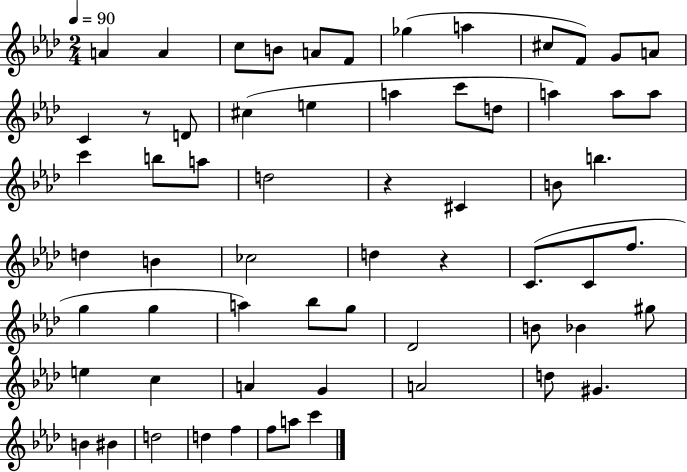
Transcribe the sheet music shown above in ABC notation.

X:1
T:
M:2/4
L:1/8
Q:1/4=90
K:Ab
=A2 =A2 | c =B =A F | (_g2 =a2 | ^c F) G =A |
C2 z =D | (^c2 =e2 | =a2 c' =d | =a2) =a =a |
c'2 =b =a | =d4 | z2 ^C2 | =B =b3 |
=d2 =B2 | _c4 | =d2 z2 | (C3/2 C f3/2 |
g2 g2 | =a2) b g | D4 | =B _B2 ^g |
=e2 c2 | =A2 G2 | =A4 | =d ^G3 |
=B2 ^B2 | =d4 | =d2 f2 | f =a c'2 |]